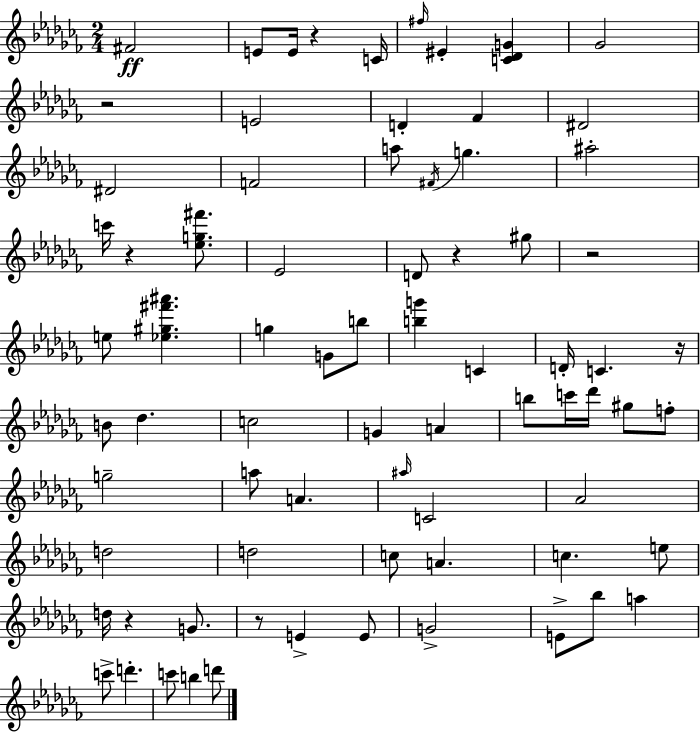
{
  \clef treble
  \numericTimeSignature
  \time 2/4
  \key aes \minor
  fis'2\ff | e'8 e'16 r4 c'16 | \grace { fis''16 } eis'4-. <c' des' g'>4 | ges'2 | \break r2 | e'2 | d'4-. fes'4 | dis'2 | \break dis'2 | f'2 | a''8 \acciaccatura { fis'16 } g''4. | ais''2-. | \break c'''16 r4 <ees'' g'' fis'''>8. | ees'2 | d'8 r4 gis''8 | r2 | \break e''8 <ees'' gis'' fis''' ais'''>4. | g''4 g'8 b''8 | <b'' g'''>4 c'4 | d'16-. c'4. r16 | \break b'8 des''4. | c''2 | g'4 a'4 | b''8 c'''16 des'''16 gis''8 f''8-. | \break g''2-- | a''8 a'4. | \grace { ais''16 } c'2 | aes'2 | \break d''2 | d''2 | c''8 a'4. | c''4. e''8 | \break d''16 r4 g'8. | r8 e'4-> e'8 | g'2-> | e'8-> bes''8 a''4 | \break c'''8-> d'''4.-. | c'''8 b''4 d'''8 | \bar "|."
}